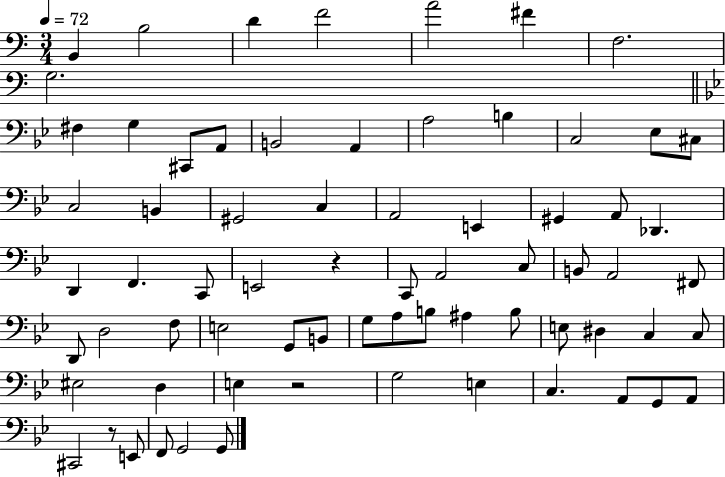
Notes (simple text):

B2/q B3/h D4/q F4/h A4/h F#4/q F3/h. G3/h. F#3/q G3/q C#2/e A2/e B2/h A2/q A3/h B3/q C3/h Eb3/e C#3/e C3/h B2/q G#2/h C3/q A2/h E2/q G#2/q A2/e Db2/q. D2/q F2/q. C2/e E2/h R/q C2/e A2/h C3/e B2/e A2/h F#2/e D2/e D3/h F3/e E3/h G2/e B2/e G3/e A3/e B3/e A#3/q B3/e E3/e D#3/q C3/q C3/e E#3/h D3/q E3/q R/h G3/h E3/q C3/q. A2/e G2/e A2/e C#2/h R/e E2/e F2/e G2/h G2/e